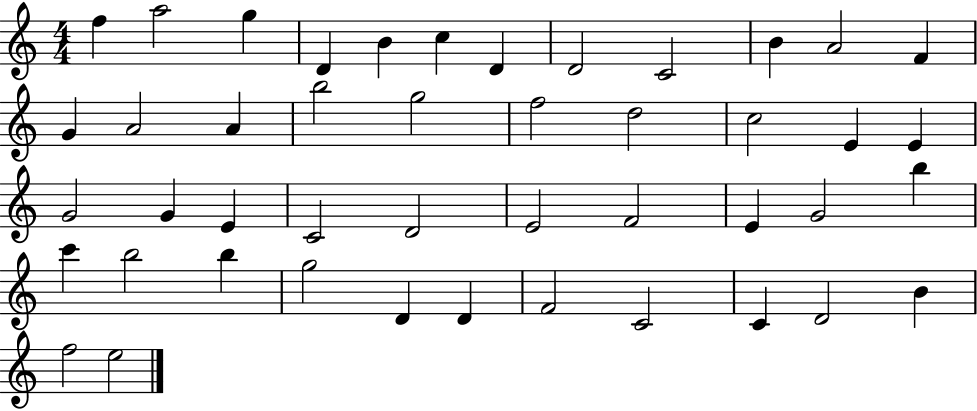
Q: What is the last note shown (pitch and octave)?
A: E5